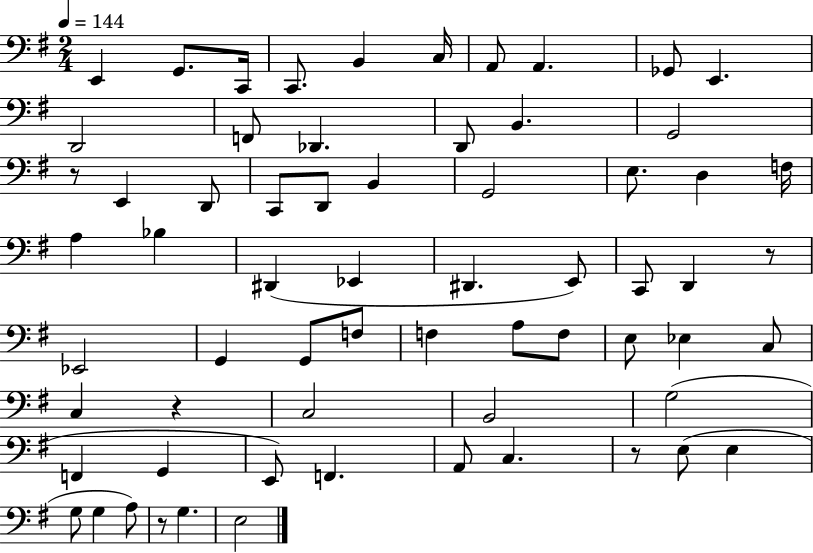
{
  \clef bass
  \numericTimeSignature
  \time 2/4
  \key g \major
  \tempo 4 = 144
  e,4 g,8. c,16 | c,8. b,4 c16 | a,8 a,4. | ges,8 e,4. | \break d,2 | f,8 des,4. | d,8 b,4. | g,2 | \break r8 e,4 d,8 | c,8 d,8 b,4 | g,2 | e8. d4 f16 | \break a4 bes4 | dis,4( ees,4 | dis,4. e,8) | c,8 d,4 r8 | \break ees,2 | g,4 g,8 f8 | f4 a8 f8 | e8 ees4 c8 | \break c4 r4 | c2 | b,2 | g2( | \break f,4 g,4 | e,8) f,4. | a,8 c4. | r8 e8( e4 | \break g8 g4 a8) | r8 g4. | e2 | \bar "|."
}